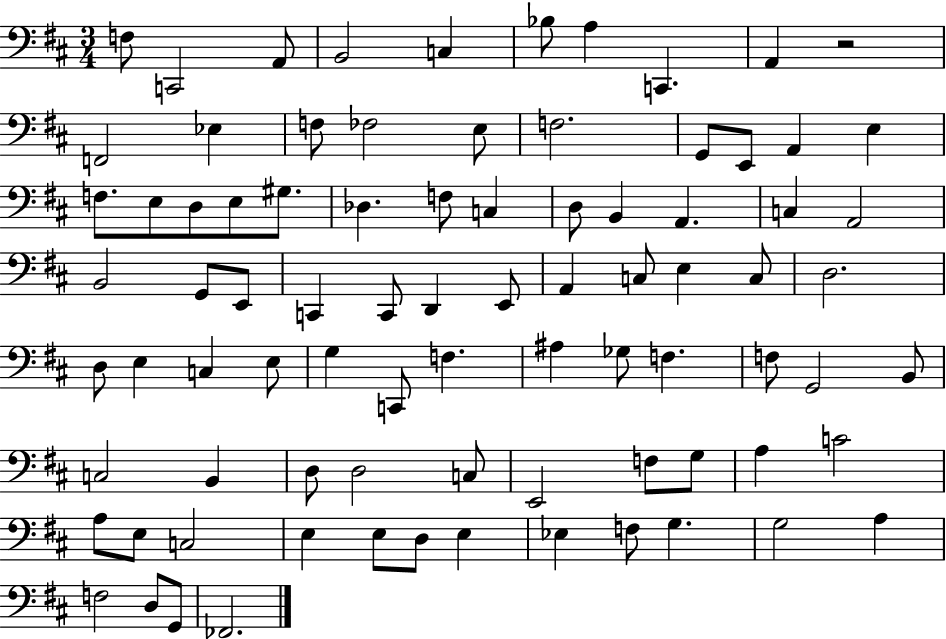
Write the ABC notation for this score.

X:1
T:
M:3/4
L:1/8
K:D clef=bass
=F, =C,,4 A,, | B,,4 =C,2 | _B, A,2 =C,,3 | A,,2 z4 |
=F,,4 _E,2 | =F, _F,4 E, | =F,6 | G,, E,, A,,2 E,2 |
=F,3/2 E, D, E, ^G,3/2 | _D,3 =F, =C,2 | D, B,,2 A,,3 | =C,2 A,,4 |
B,,4 G,, E,, | =C,,2 =C,, D,,2 E,, | A,,2 =C, E,2 =C, | D,6 |
D, E,2 =C,2 E, | G,2 =C,, =F,3 | ^A,2 _G, =F,3 | =F, G,,4 B,, |
=C,4 B,,2 | D, D,4 =C, | E,,4 =F, G, | A,2 =C4 |
A, E, =C,4 | E,2 E, D, E,2 | _E,2 =F, G,3 | G,4 A,2 |
=F,4 D, G,, | _F,,6 |]